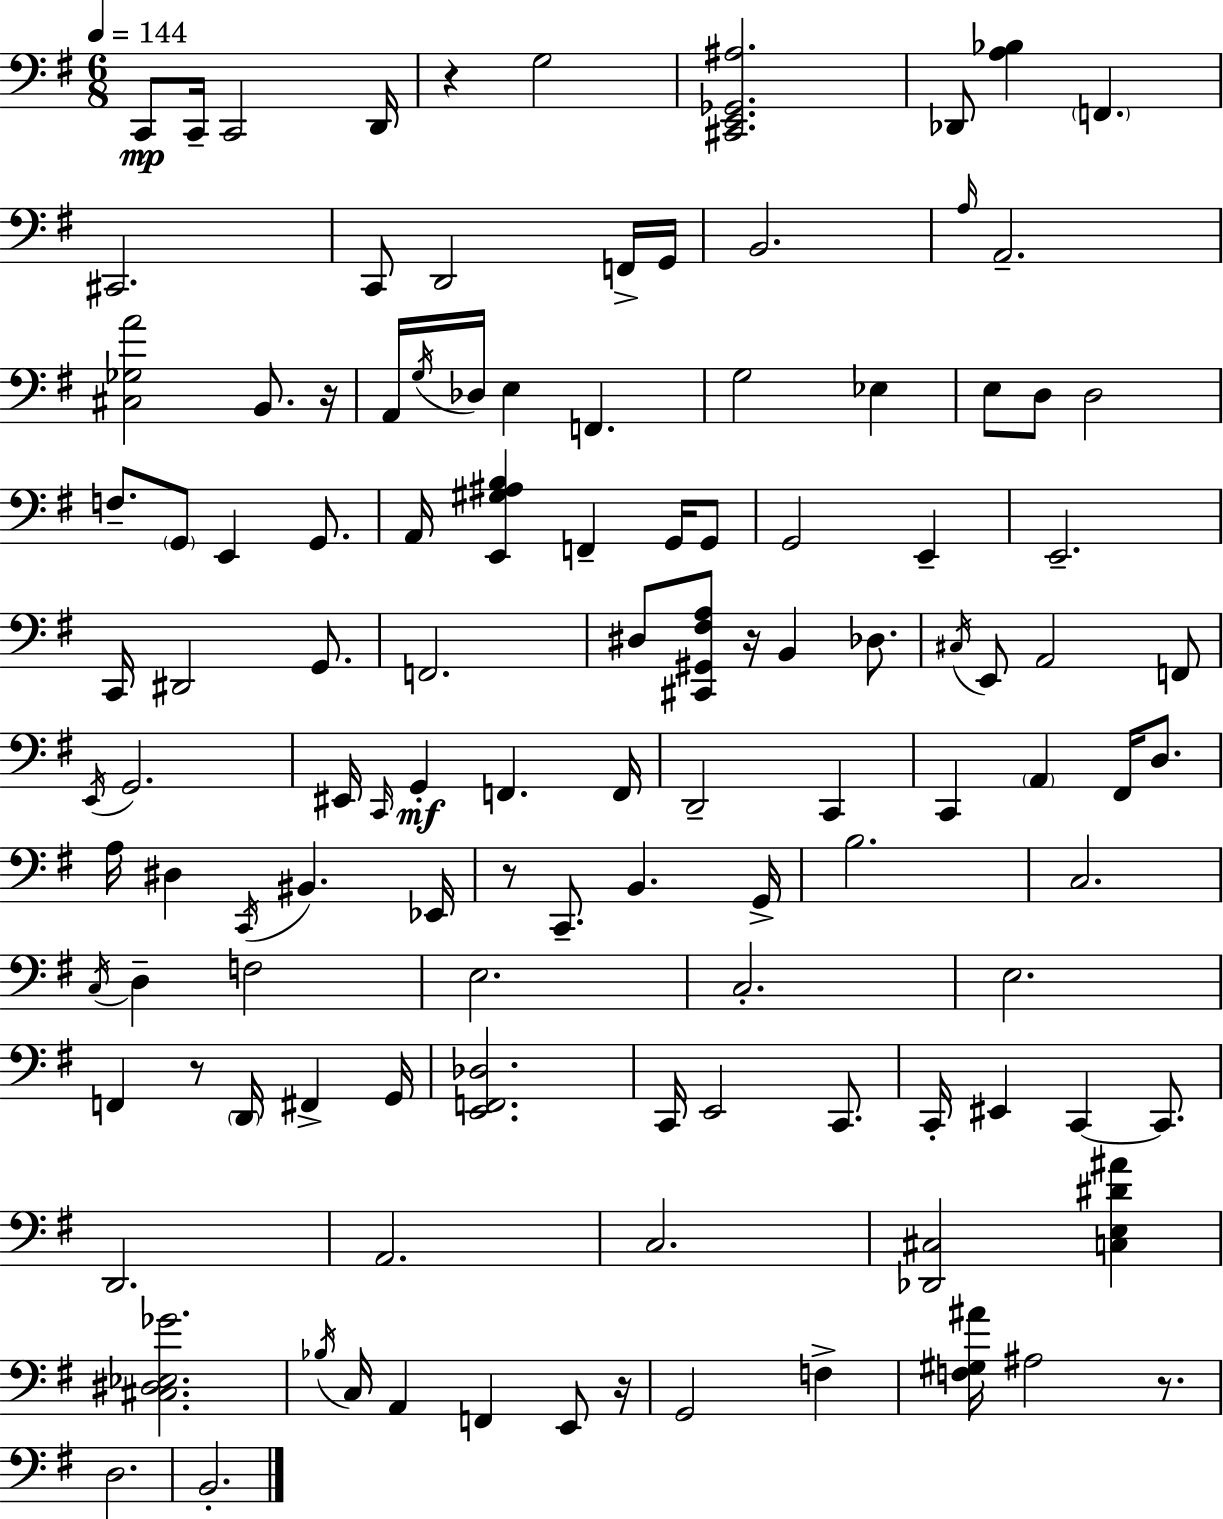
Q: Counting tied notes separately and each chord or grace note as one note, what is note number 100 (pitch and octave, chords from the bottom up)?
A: [C#3,D#3,Eb3,Gb4]